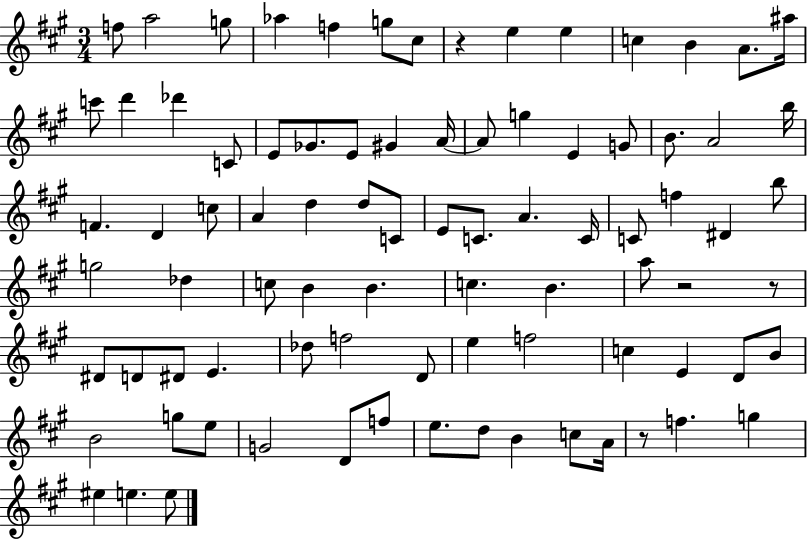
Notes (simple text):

F5/e A5/h G5/e Ab5/q F5/q G5/e C#5/e R/q E5/q E5/q C5/q B4/q A4/e. A#5/s C6/e D6/q Db6/q C4/e E4/e Gb4/e. E4/e G#4/q A4/s A4/e G5/q E4/q G4/e B4/e. A4/h B5/s F4/q. D4/q C5/e A4/q D5/q D5/e C4/e E4/e C4/e. A4/q. C4/s C4/e F5/q D#4/q B5/e G5/h Db5/q C5/e B4/q B4/q. C5/q. B4/q. A5/e R/h R/e D#4/e D4/e D#4/e E4/q. Db5/e F5/h D4/e E5/q F5/h C5/q E4/q D4/e B4/e B4/h G5/e E5/e G4/h D4/e F5/e E5/e. D5/e B4/q C5/e A4/s R/e F5/q. G5/q E#5/q E5/q. E5/e